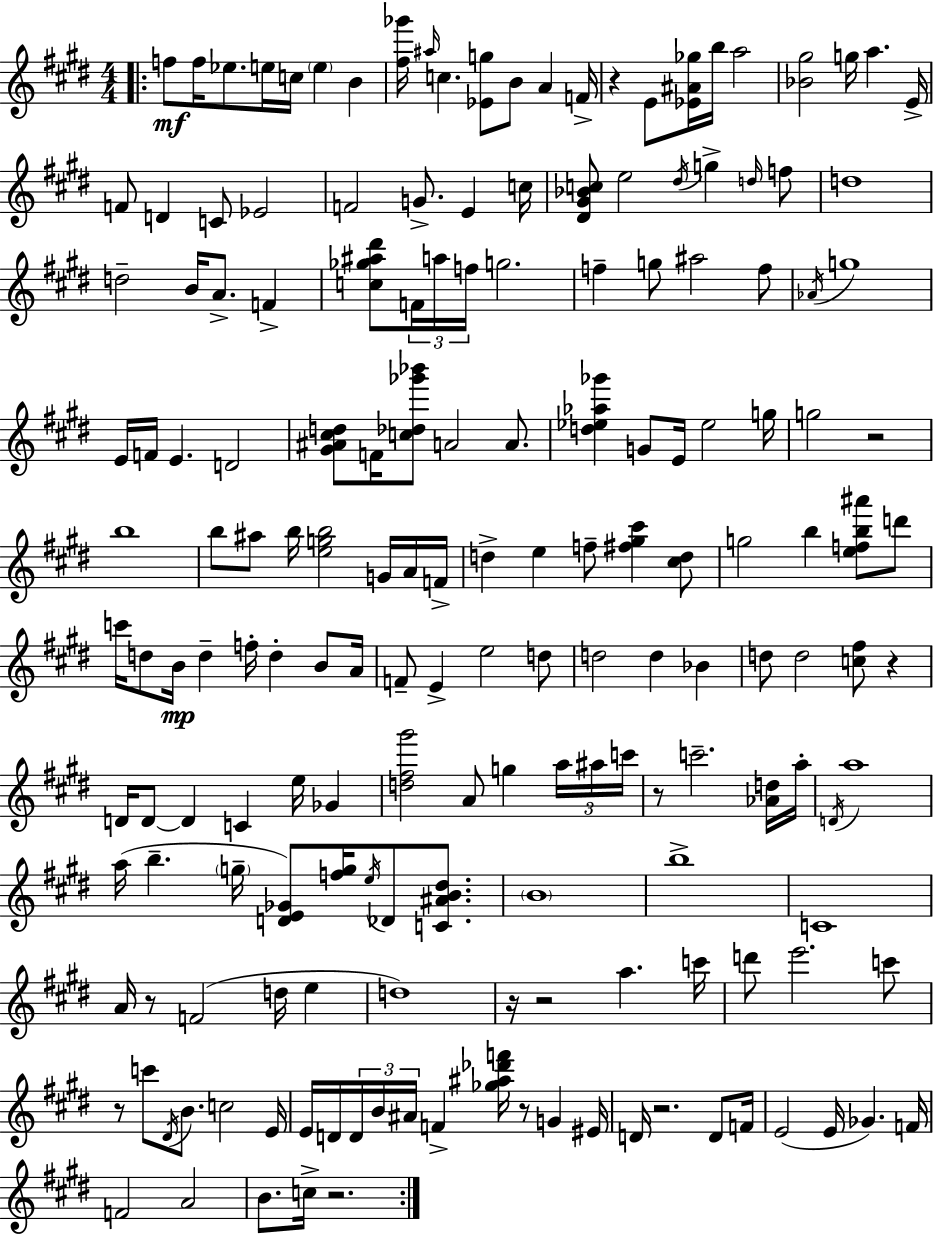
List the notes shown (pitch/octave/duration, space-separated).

F5/e F5/s Eb5/e. E5/s C5/s E5/q B4/q [F#5,Gb6]/s {A#5/s} C5/q. [Eb4,G5]/e B4/e A4/q F4/s R/q E4/e [Eb4,A#4,Gb5]/s B5/s A5/h [Bb4,G#5]/h G5/s A5/q. E4/s F4/e D4/q C4/e Eb4/h F4/h G4/e. E4/q C5/s [D#4,G#4,Bb4,C5]/e E5/h {D#5/s} G5/q {D5/s} F5/e D5/w D5/h B4/s A4/e. F4/q [C5,Gb5,A#5,D#6]/e 3(F4/s A5/s F5/s) G5/h. F5/q G5/e A#5/h F5/e {Ab4/s} G5/w E4/s F4/s E4/q. D4/h [G#4,A#4,C#5,D5]/e F4/s [C5,Db5,Gb6,Bb6]/e A4/h A4/e. [D5,Eb5,Ab5,Gb6]/q G4/e E4/s Eb5/h G5/s G5/h R/h B5/w B5/e A#5/e B5/s [E5,G5,B5]/h G4/s A4/s F4/s D5/q E5/q F5/e [F#5,G#5,C#6]/q [C#5,D5]/e G5/h B5/q [E5,F5,B5,A#6]/e D6/e C6/s D5/e B4/s D5/q F5/s D5/q B4/e A4/s F4/e E4/q E5/h D5/e D5/h D5/q Bb4/q D5/e D5/h [C5,F#5]/e R/q D4/s D4/e D4/q C4/q E5/s Gb4/q [D5,F#5,G#6]/h A4/e G5/q 3(A5/s A#5/s C6/s) R/e C6/h. [Ab4,D5]/s A5/s {D4/s} A5/w A5/s B5/q. G5/s [D4,E4,Gb4]/e [F5,G5]/s {E5/s} Db4/e [C4,A#4,B4,D#5]/e. B4/w B5/w C4/w A4/s R/e F4/h D5/s E5/q D5/w R/s R/h A5/q. C6/s D6/e E6/h. C6/e R/e C6/e {D#4/s} B4/e. C5/h E4/s E4/s D4/s 3(D4/s B4/s A#4/s) F4/q [Gb5,A#5,Db6,F6]/s R/e G4/q E#4/s D4/s R/h. D4/e F4/s E4/h E4/s Gb4/q. F4/s F4/h A4/h B4/e. C5/s R/h.